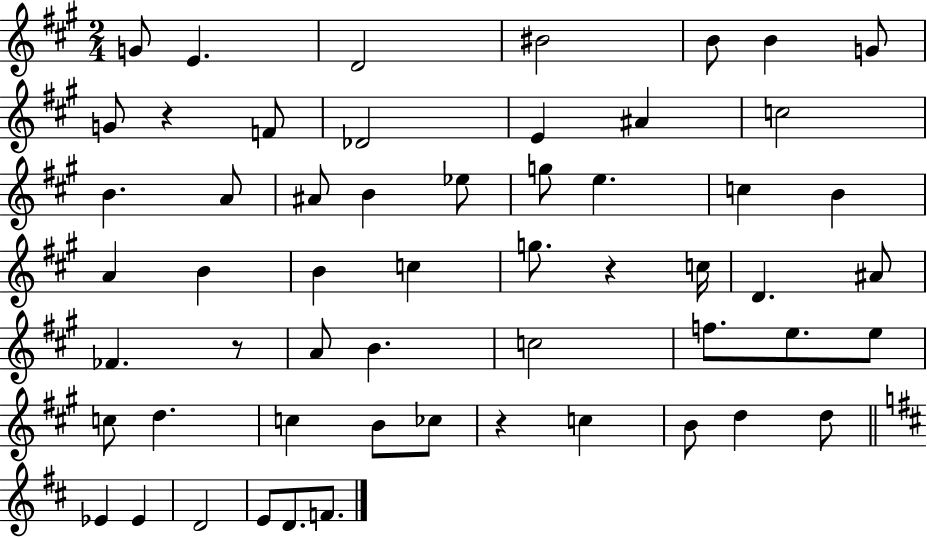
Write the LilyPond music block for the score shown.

{
  \clef treble
  \numericTimeSignature
  \time 2/4
  \key a \major
  g'8 e'4. | d'2 | bis'2 | b'8 b'4 g'8 | \break g'8 r4 f'8 | des'2 | e'4 ais'4 | c''2 | \break b'4. a'8 | ais'8 b'4 ees''8 | g''8 e''4. | c''4 b'4 | \break a'4 b'4 | b'4 c''4 | g''8. r4 c''16 | d'4. ais'8 | \break fes'4. r8 | a'8 b'4. | c''2 | f''8. e''8. e''8 | \break c''8 d''4. | c''4 b'8 ces''8 | r4 c''4 | b'8 d''4 d''8 | \break \bar "||" \break \key b \minor ees'4 ees'4 | d'2 | e'8 d'8. f'8. | \bar "|."
}